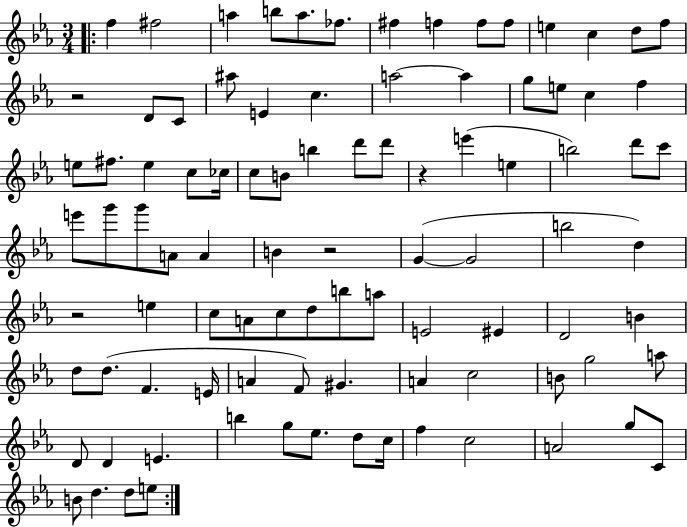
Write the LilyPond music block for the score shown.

{
  \clef treble
  \numericTimeSignature
  \time 3/4
  \key ees \major
  \repeat volta 2 { \bar ".|:" f''4 fis''2 | a''4 b''8 a''8. fes''8. | fis''4 f''4 f''8 f''8 | e''4 c''4 d''8 f''8 | \break r2 d'8 c'8 | ais''8 e'4 c''4. | a''2~ a''4 | g''8 e''8 c''4 f''4 | \break e''8 fis''8. e''4 c''8 ces''16 | c''8 b'8 b''4 d'''8 d'''8 | r4 e'''4( e''4 | b''2) d'''8 c'''8 | \break e'''8 g'''8 g'''8 a'8 a'4 | b'4 r2 | g'4~( g'2 | b''2 d''4) | \break r2 e''4 | c''8 a'8 c''8 d''8 b''8 a''8 | e'2 eis'4 | d'2 b'4 | \break d''8 d''8.( f'4. e'16 | a'4 f'8) gis'4. | a'4 c''2 | b'8 g''2 a''8 | \break d'8 d'4 e'4. | b''4 g''8 ees''8. d''8 c''16 | f''4 c''2 | a'2 g''8 c'8 | \break b'8 d''4. d''8 e''8 | }
}